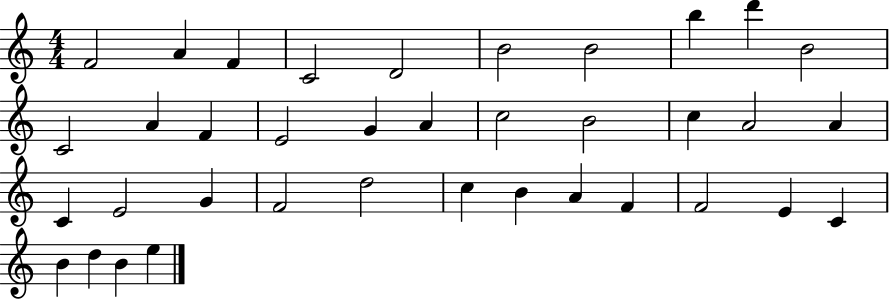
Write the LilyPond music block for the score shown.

{
  \clef treble
  \numericTimeSignature
  \time 4/4
  \key c \major
  f'2 a'4 f'4 | c'2 d'2 | b'2 b'2 | b''4 d'''4 b'2 | \break c'2 a'4 f'4 | e'2 g'4 a'4 | c''2 b'2 | c''4 a'2 a'4 | \break c'4 e'2 g'4 | f'2 d''2 | c''4 b'4 a'4 f'4 | f'2 e'4 c'4 | \break b'4 d''4 b'4 e''4 | \bar "|."
}